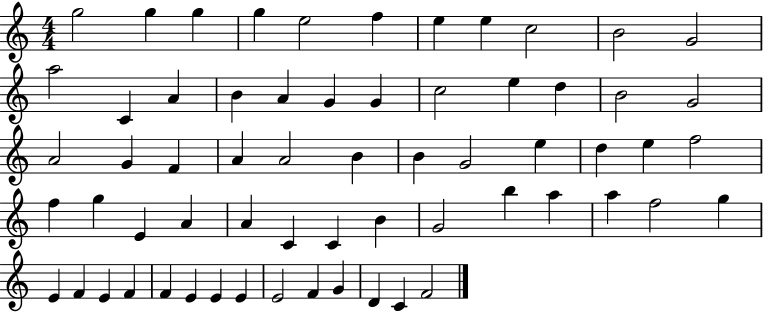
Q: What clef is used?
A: treble